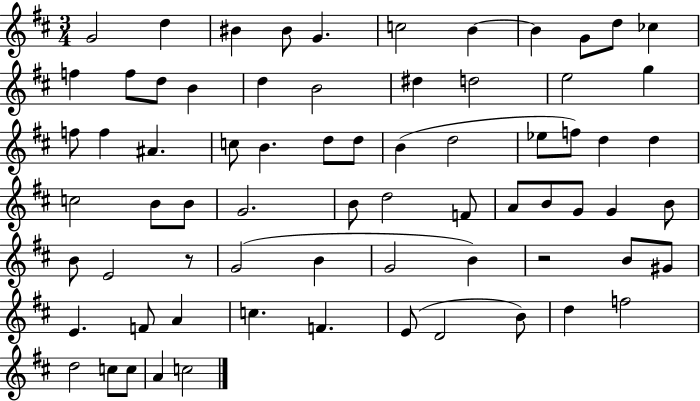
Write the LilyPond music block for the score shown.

{
  \clef treble
  \numericTimeSignature
  \time 3/4
  \key d \major
  g'2 d''4 | bis'4 bis'8 g'4. | c''2 b'4~ | b'4 g'8 d''8 ces''4 | \break f''4 f''8 d''8 b'4 | d''4 b'2 | dis''4 d''2 | e''2 g''4 | \break f''8 f''4 ais'4. | c''8 b'4. d''8 d''8 | b'4( d''2 | ees''8 f''8) d''4 d''4 | \break c''2 b'8 b'8 | g'2. | b'8 d''2 f'8 | a'8 b'8 g'8 g'4 b'8 | \break b'8 e'2 r8 | g'2( b'4 | g'2 b'4) | r2 b'8 gis'8 | \break e'4. f'8 a'4 | c''4. f'4. | e'8( d'2 b'8) | d''4 f''2 | \break d''2 c''8 c''8 | a'4 c''2 | \bar "|."
}